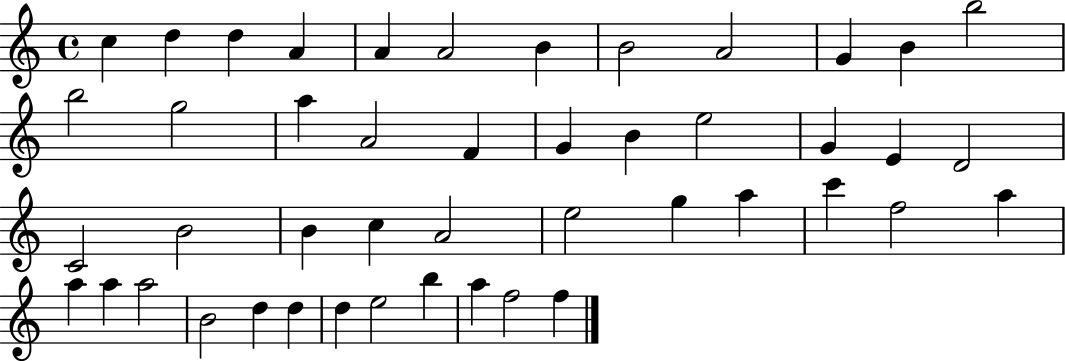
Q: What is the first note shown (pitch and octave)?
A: C5